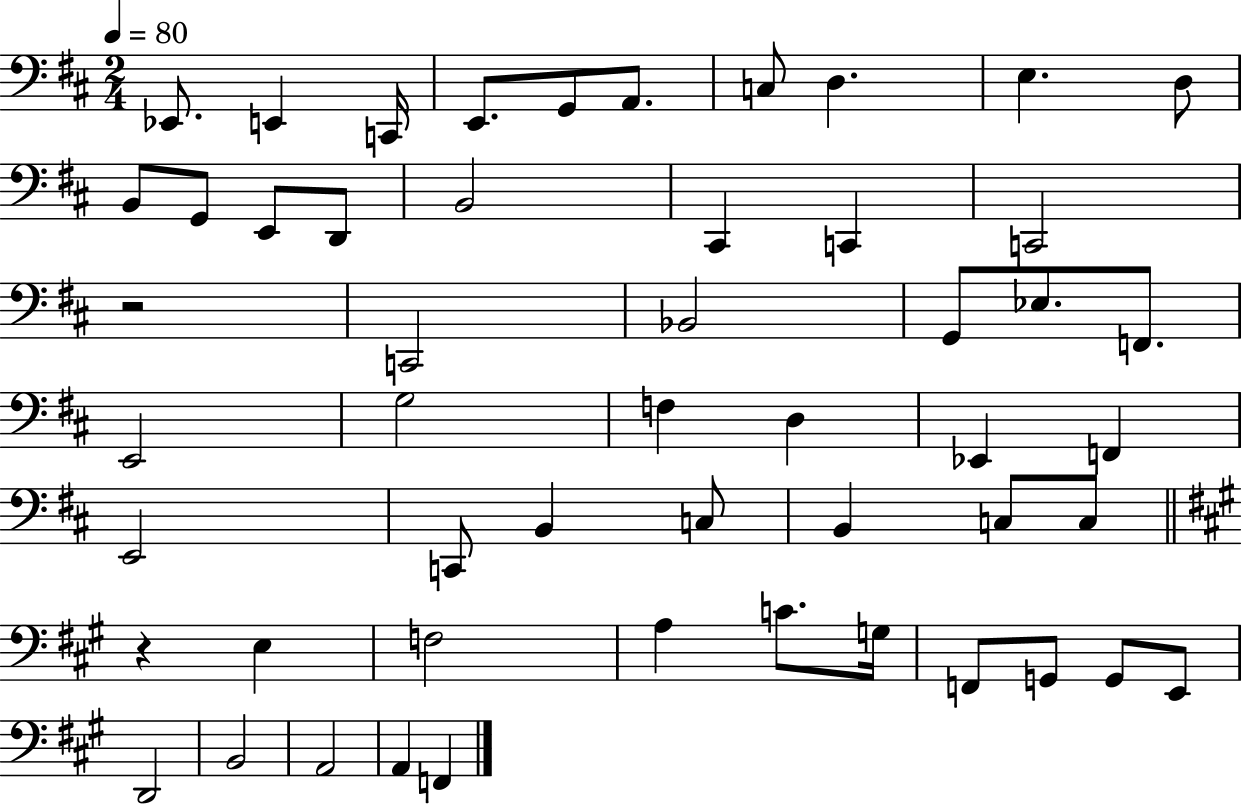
Eb2/e. E2/q C2/s E2/e. G2/e A2/e. C3/e D3/q. E3/q. D3/e B2/e G2/e E2/e D2/e B2/h C#2/q C2/q C2/h R/h C2/h Bb2/h G2/e Eb3/e. F2/e. E2/h G3/h F3/q D3/q Eb2/q F2/q E2/h C2/e B2/q C3/e B2/q C3/e C3/e R/q E3/q F3/h A3/q C4/e. G3/s F2/e G2/e G2/e E2/e D2/h B2/h A2/h A2/q F2/q